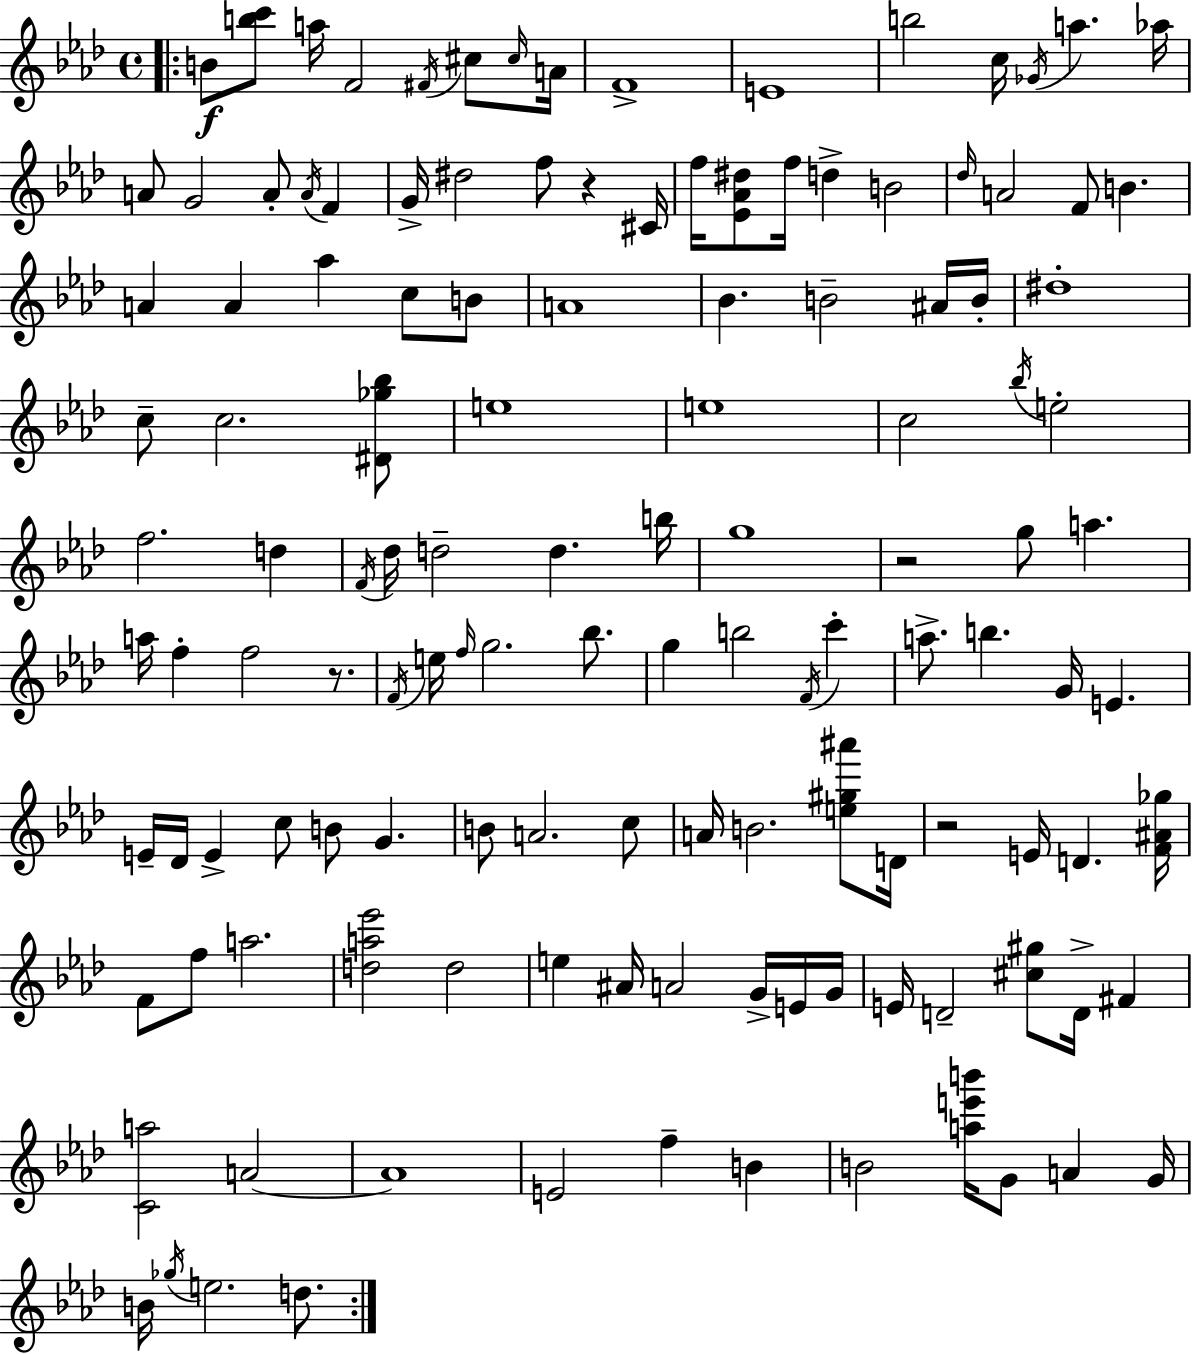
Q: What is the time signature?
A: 4/4